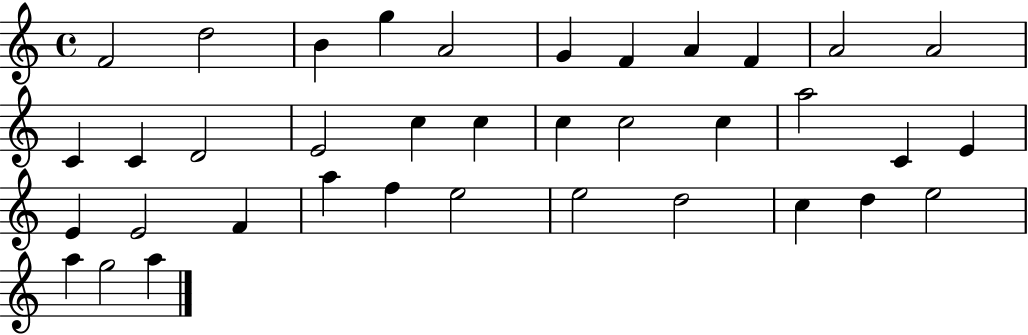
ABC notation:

X:1
T:
M:C
L:1/8
K:C
F4 d4 | B2 g2 A4 | G2 F2 A2 F2 | A4 A4 |
C2 C2 D4 | E4 c2 c2 | c2 c4 c2 | a4 C2 E2 |
E2 E4 F2 | a2 f2 e4 | e4 d4 | c2 d2 e4 |
a2 g4 a2 |]